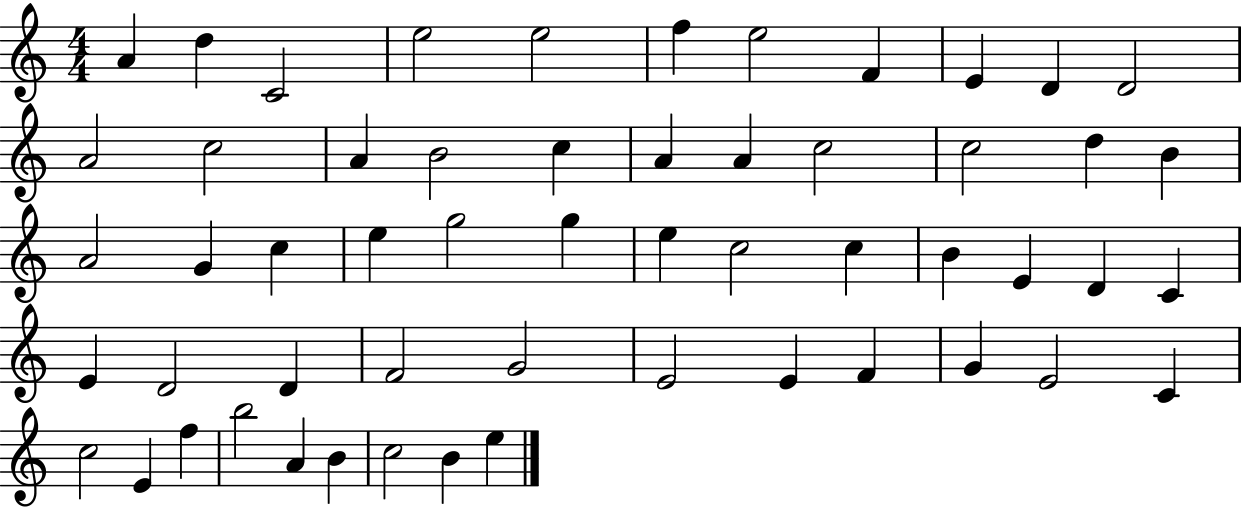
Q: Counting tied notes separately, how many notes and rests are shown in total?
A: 55